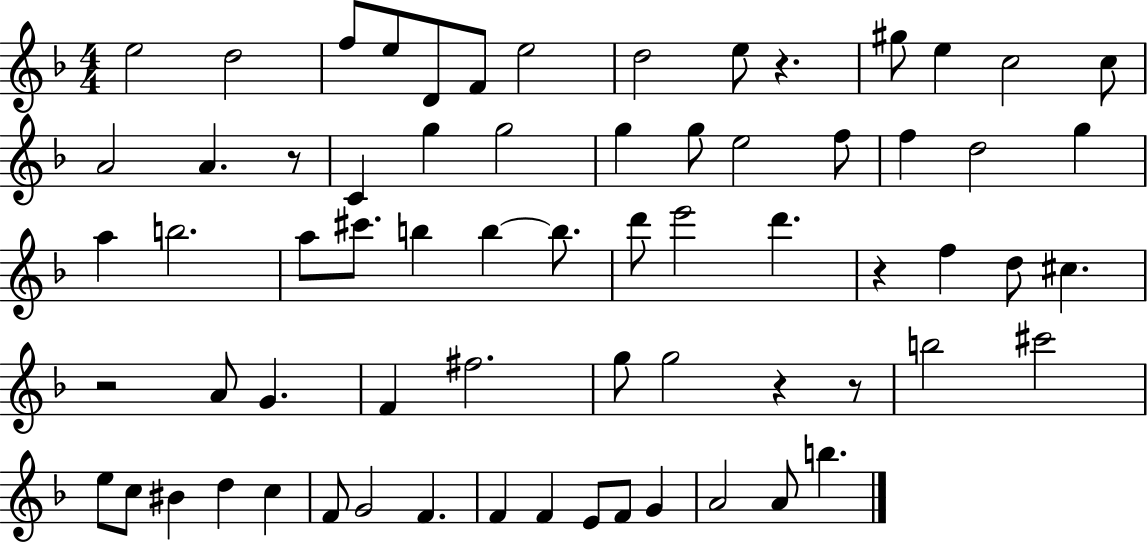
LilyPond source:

{
  \clef treble
  \numericTimeSignature
  \time 4/4
  \key f \major
  e''2 d''2 | f''8 e''8 d'8 f'8 e''2 | d''2 e''8 r4. | gis''8 e''4 c''2 c''8 | \break a'2 a'4. r8 | c'4 g''4 g''2 | g''4 g''8 e''2 f''8 | f''4 d''2 g''4 | \break a''4 b''2. | a''8 cis'''8. b''4 b''4~ b''8. | d'''8 e'''2 d'''4. | r4 f''4 d''8 cis''4. | \break r2 a'8 g'4. | f'4 fis''2. | g''8 g''2 r4 r8 | b''2 cis'''2 | \break e''8 c''8 bis'4 d''4 c''4 | f'8 g'2 f'4. | f'4 f'4 e'8 f'8 g'4 | a'2 a'8 b''4. | \break \bar "|."
}